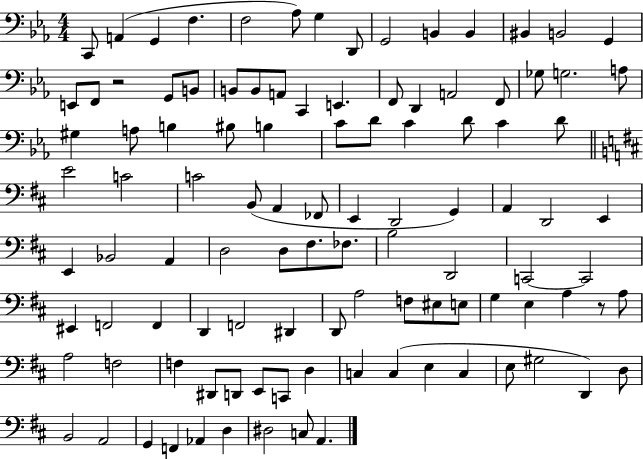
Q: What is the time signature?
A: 4/4